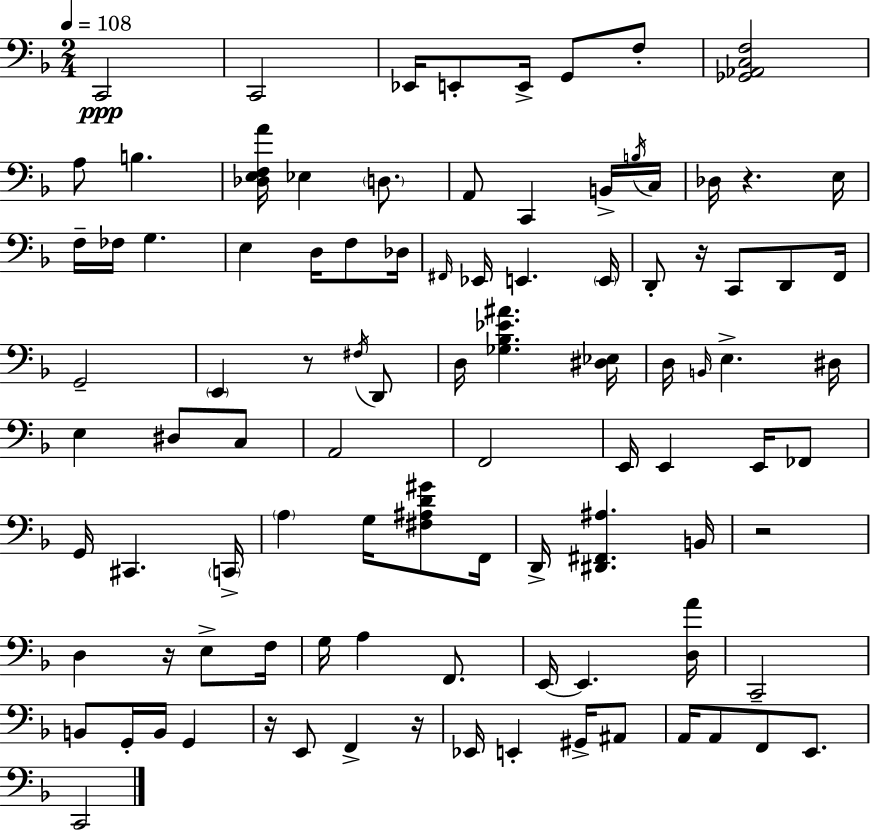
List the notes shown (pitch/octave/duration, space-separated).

C2/h C2/h Eb2/s E2/e E2/s G2/e F3/e [Gb2,Ab2,C3,F3]/h A3/e B3/q. [Db3,E3,F3,A4]/s Eb3/q D3/e. A2/e C2/q B2/s {B3/s} C3/s Db3/s R/q. E3/s F3/s Fb3/s G3/q. E3/q D3/s F3/e Db3/s {F#2/s} Eb2/s E2/q. E2/s D2/e R/s C2/e D2/e F2/s G2/h E2/q R/e {F#3/s} D2/e D3/s [Gb3,Bb3,Eb4,A#4]/q. [D#3,Eb3]/s D3/s {B2/s} E3/q. D#3/s E3/q D#3/e C3/e A2/h F2/h E2/s E2/q E2/s Fb2/e G2/s C#2/q. C2/s A3/q G3/s [F#3,A#3,D4,G#4]/e F2/s D2/s [D#2,F#2,A#3]/q. B2/s R/h D3/q R/s E3/e F3/s G3/s A3/q F2/e. E2/s E2/q. [D3,A4]/s C2/h B2/e G2/s B2/s G2/q R/s E2/e F2/q R/s Eb2/s E2/q G#2/s A#2/e A2/s A2/e F2/e E2/e. C2/h